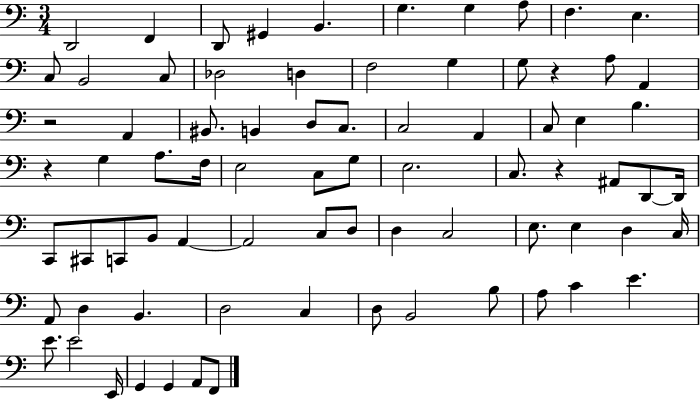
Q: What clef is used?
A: bass